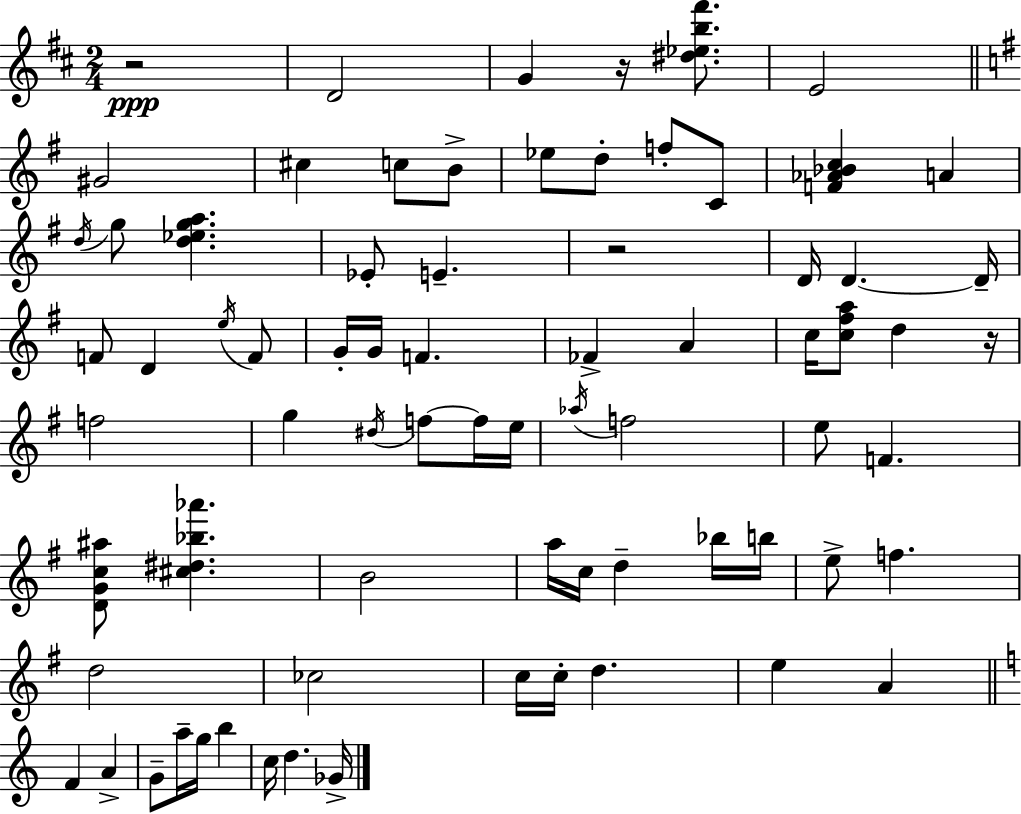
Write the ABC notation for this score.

X:1
T:
M:2/4
L:1/8
K:D
!ppp!z4 | D4 | G2 z/2 [^d_ebf']3/2 | E4 ||
K:G
^G4 | ^c2 =c !accent!B | _e .d .=f C | [=F_A_Bc]2 =A2 |
{/d/2} g [d_ega]3 | ._E !tenuto!=E3 | z4 | D/2 D3- !tenuto!D/2 |
=F D2 {/e/2} =F | .G/2 G/2 =F3 | !accent!_F2 A2 | c/2 [cfa] d2 z/2 |
=f4 | g2 {/^d/2} =f- =f/2 e/2 | {/_a/2} =f4 | e =F3 |
[DGc^a] [^c^d_b_a']3 | B4 | a/2 c/2 !tenuto!d2 _b/2 =b/2 | !accent!e =f3 |
d4 | _c4 | c/2 .c/2 d3 | e2 A2 ||
K:C
F2 !accent!A2 | !tenuto!G !tenuto!a/2 g/2 b2 | c/2 d3 !accent!_G/2 |]